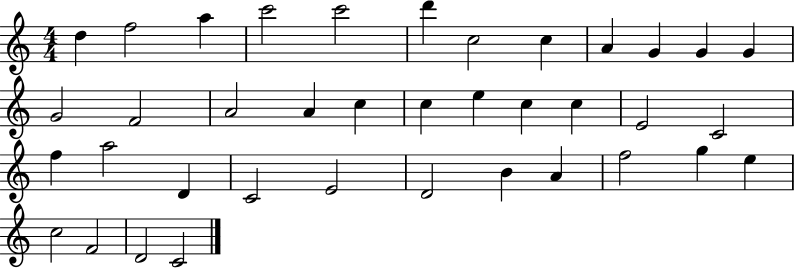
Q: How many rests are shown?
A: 0